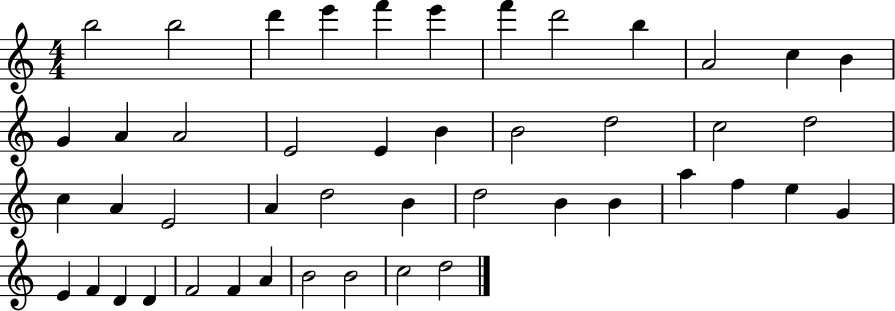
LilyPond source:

{
  \clef treble
  \numericTimeSignature
  \time 4/4
  \key c \major
  b''2 b''2 | d'''4 e'''4 f'''4 e'''4 | f'''4 d'''2 b''4 | a'2 c''4 b'4 | \break g'4 a'4 a'2 | e'2 e'4 b'4 | b'2 d''2 | c''2 d''2 | \break c''4 a'4 e'2 | a'4 d''2 b'4 | d''2 b'4 b'4 | a''4 f''4 e''4 g'4 | \break e'4 f'4 d'4 d'4 | f'2 f'4 a'4 | b'2 b'2 | c''2 d''2 | \break \bar "|."
}